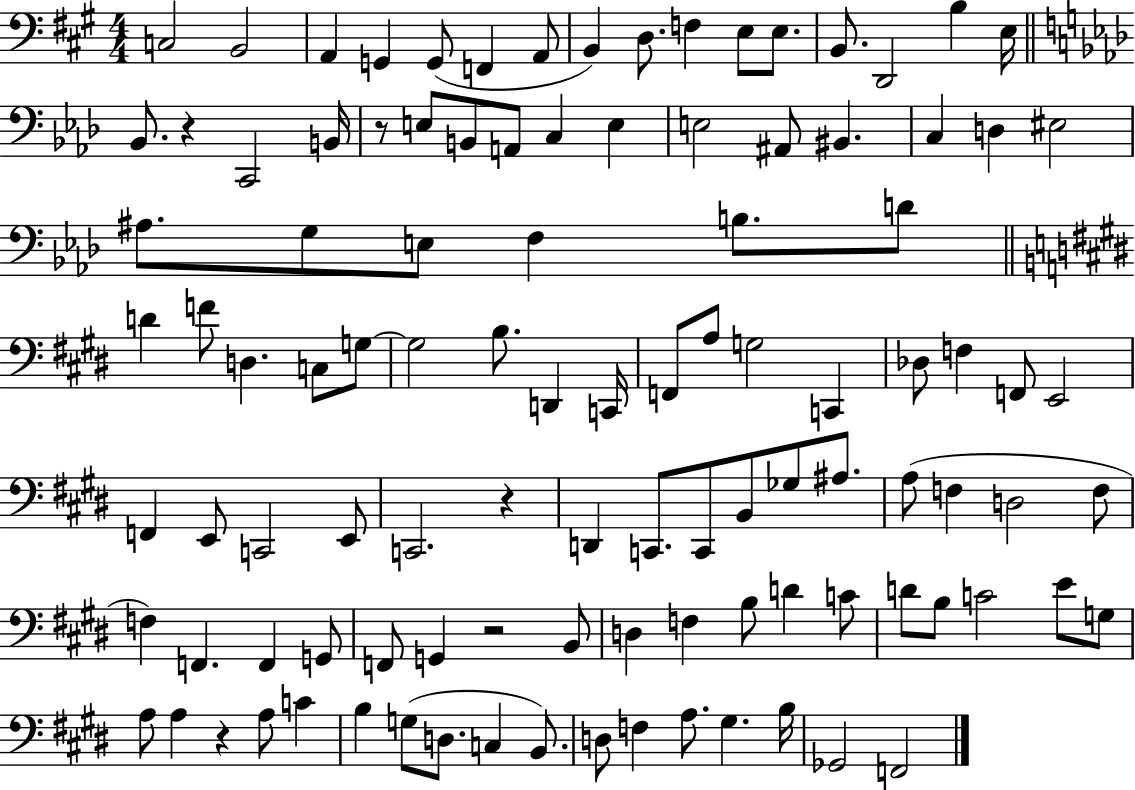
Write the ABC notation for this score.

X:1
T:
M:4/4
L:1/8
K:A clef=bass
=C,4 B,,4 | A,,2 =G,,2 (=G,, =F,,2 A,, | B,,2) D,3/2 =F,2 E, E,3/2 | B,,3/2 D,,4 B,2 E,/2 ||
K:Fm clef=bass
B,,3/2 z2 C,,4 =B,,/2 | z =E, =B,, =A,, C,2 =E,2 | =E,4 ^A,, ^B,,3 | C,2 =D,2 ^E,4 |
^A,3/2 G, =E, F,2 =B,3/2 =D ||
K:E clef=bass
=D2 =F =D,3 =C, =G,- | =G,4 B,3/2 =D,,2 =C,,/2 | =F,, A, =G,4 =C,,2 | _D, =F,2 =F,, E,,4 |
=F,,2 E,, =C,,4 E,, | =C,,6 z2 | =D,,2 =C,,3/2 =C,, B,, _G, ^A,3/2 | (A, =F,2 =D,4 =F, |
=F,2) =F,,3 =F,,2 =G,, | =F,, =G,,2 z4 B,, | =D,2 =F,2 B, =D2 =C | =D B, =C4 E =G, |
A, A,2 z2 A, =C2 | B,2 (=G, =D,3/2 =C,2 B,,3/2) | =D, =F,2 A,3/2 G,3 B,/2 | _G,,4 =F,,4 |]